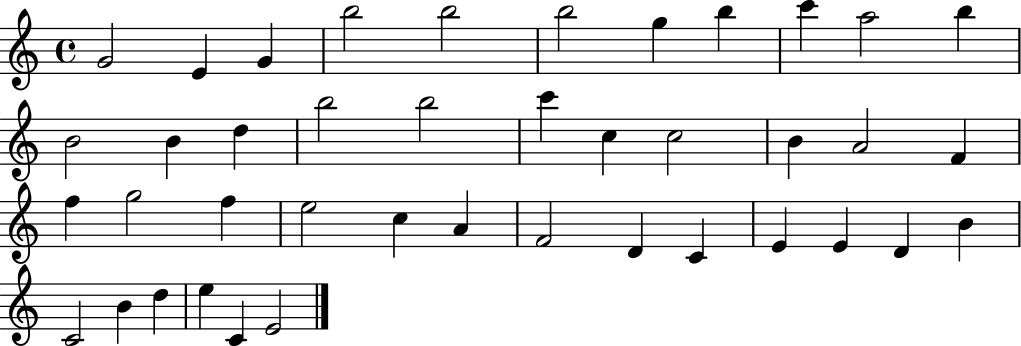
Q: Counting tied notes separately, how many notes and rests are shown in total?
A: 41